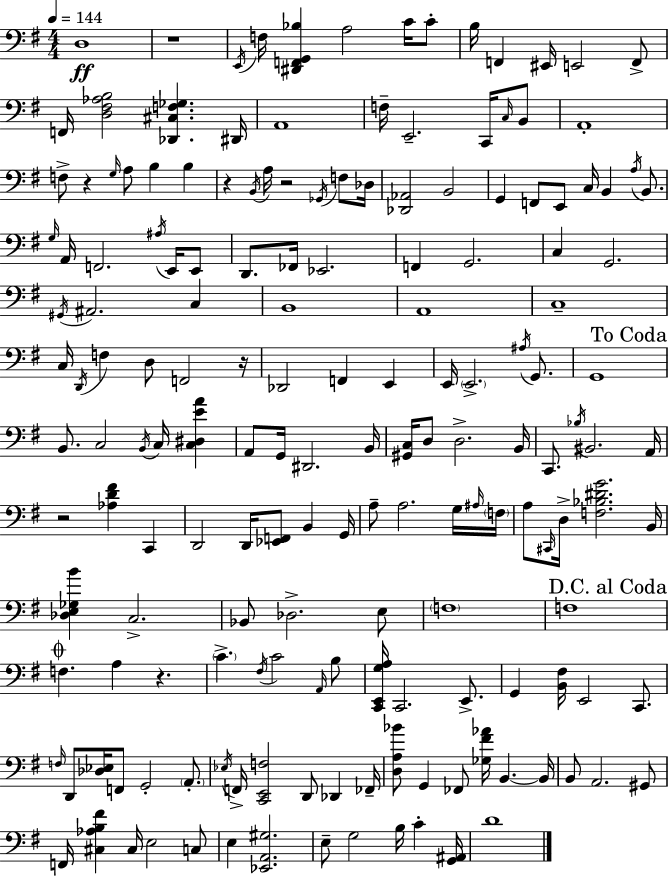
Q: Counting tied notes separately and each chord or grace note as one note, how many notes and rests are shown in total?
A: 170